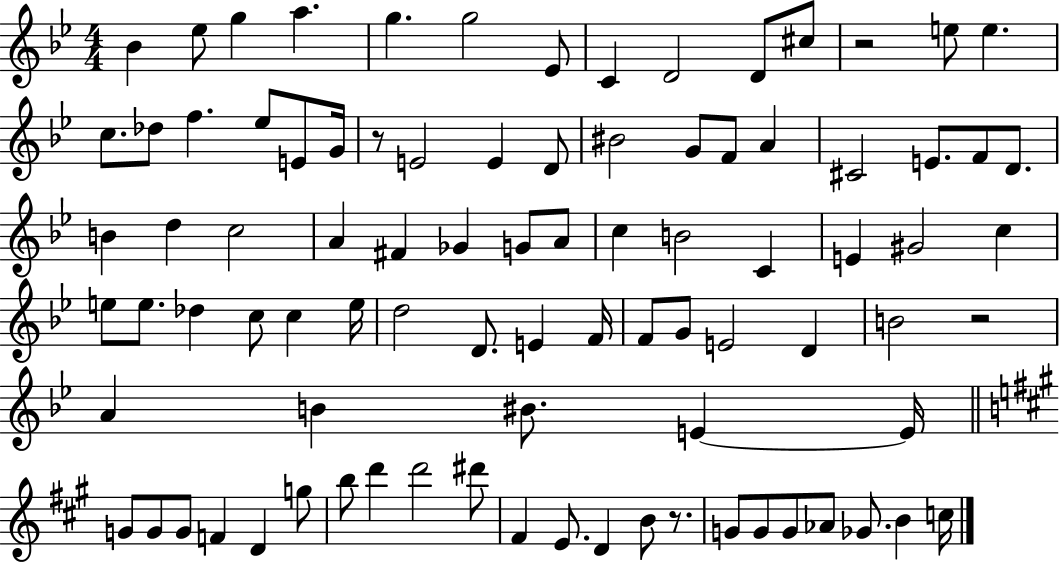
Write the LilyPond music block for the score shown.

{
  \clef treble
  \numericTimeSignature
  \time 4/4
  \key bes \major
  bes'4 ees''8 g''4 a''4. | g''4. g''2 ees'8 | c'4 d'2 d'8 cis''8 | r2 e''8 e''4. | \break c''8. des''8 f''4. ees''8 e'8 g'16 | r8 e'2 e'4 d'8 | bis'2 g'8 f'8 a'4 | cis'2 e'8. f'8 d'8. | \break b'4 d''4 c''2 | a'4 fis'4 ges'4 g'8 a'8 | c''4 b'2 c'4 | e'4 gis'2 c''4 | \break e''8 e''8. des''4 c''8 c''4 e''16 | d''2 d'8. e'4 f'16 | f'8 g'8 e'2 d'4 | b'2 r2 | \break a'4 b'4 bis'8. e'4~ e'16 | \bar "||" \break \key a \major g'8 g'8 g'8 f'4 d'4 g''8 | b''8 d'''4 d'''2 dis'''8 | fis'4 e'8. d'4 b'8 r8. | g'8 g'8 g'8 aes'8 ges'8. b'4 c''16 | \break \bar "|."
}